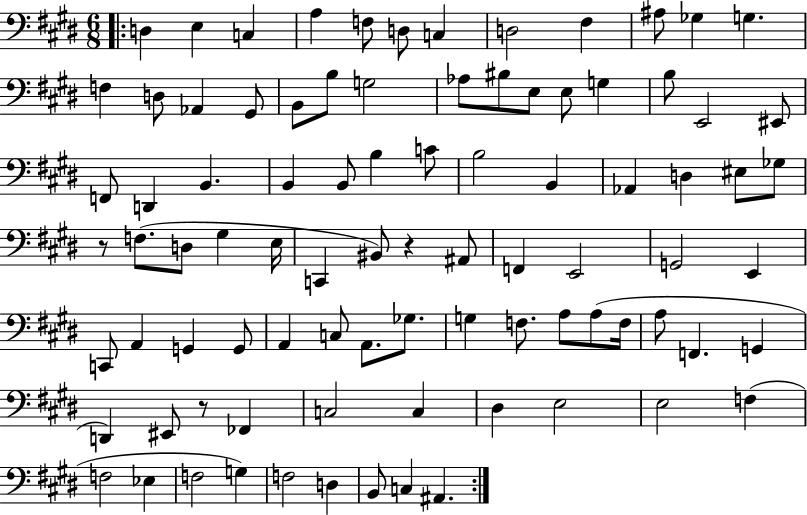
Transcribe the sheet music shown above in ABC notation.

X:1
T:
M:6/8
L:1/8
K:E clef=bass
|: =D,2 E,2 =C,2 | A,2 =F, =D, =C,2 | =D,4 F,2 | ^A, _G,2 =G,3 |
=F,2 =D, _A,,2 G,, | B,, B, =G,4 | _A, ^B, E, E, =G,2 | B, E,,4 ^E,, |
=F,, =D,,2 B,,3 | B,,2 B,, B,2 =C | B,4 B,,2 | _A,,2 =D,2 ^E, _G, |
z (=F,3/2 =D, G,2 E,/2 | =C,,2 ^B,,) z2 ^A,, | =F,,2 E,,4 | =G,,4 E,,2 |
=C,, A,,2 =G,,2 =G,, | A,,2 =C, A,,3/2 _G,3/2 | =G,2 =F,3/2 A, (A, =F,/2 | A, =F,,3 =G,,2 |
=D,,2) ^E,, z _F,,2 | =C,4 =C,2 | D,2 E,4 | E,4 (=F,2 |
=F,4 _E,2 | =F,4 =G,2) | =F,4 =D,2 | B,, =C,2 ^A,,3 :|